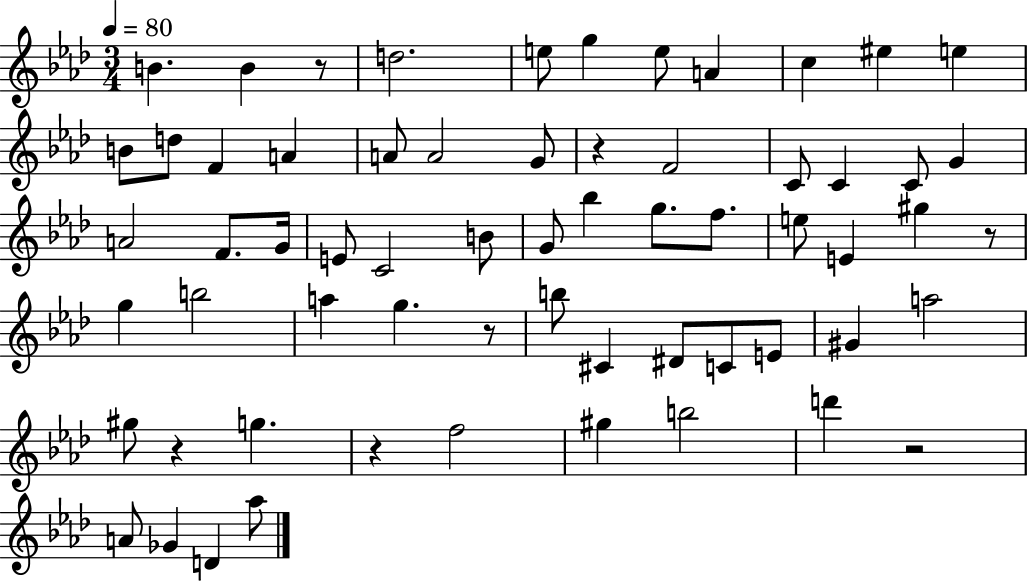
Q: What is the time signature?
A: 3/4